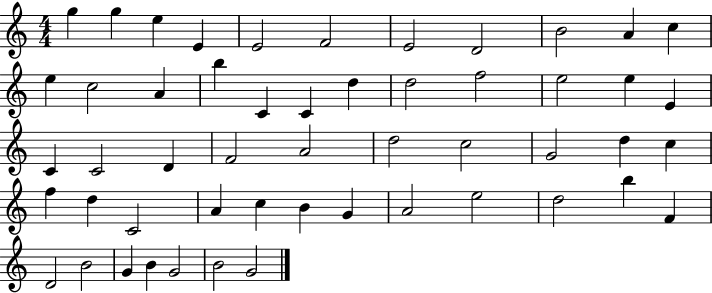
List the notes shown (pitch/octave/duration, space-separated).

G5/q G5/q E5/q E4/q E4/h F4/h E4/h D4/h B4/h A4/q C5/q E5/q C5/h A4/q B5/q C4/q C4/q D5/q D5/h F5/h E5/h E5/q E4/q C4/q C4/h D4/q F4/h A4/h D5/h C5/h G4/h D5/q C5/q F5/q D5/q C4/h A4/q C5/q B4/q G4/q A4/h E5/h D5/h B5/q F4/q D4/h B4/h G4/q B4/q G4/h B4/h G4/h